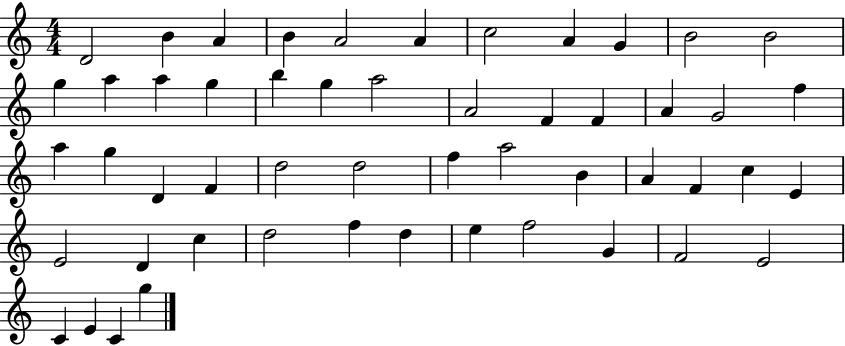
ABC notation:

X:1
T:
M:4/4
L:1/8
K:C
D4 B2 A2 | B2 A4 A2 | c4 A2 G2 | B4 B4 |
g2 a2 a2 g2 | b2 g2 a4 | A4 F2 F2 | A2 G4 f2 |
a2 g2 D2 F2 | d4 d4 | f2 a4 B2 | A2 F2 c2 E2 |
E4 D2 c2 | d4 f2 d2 | e2 f4 G2 | F4 E4 |
C2 E2 C2 g2 |]